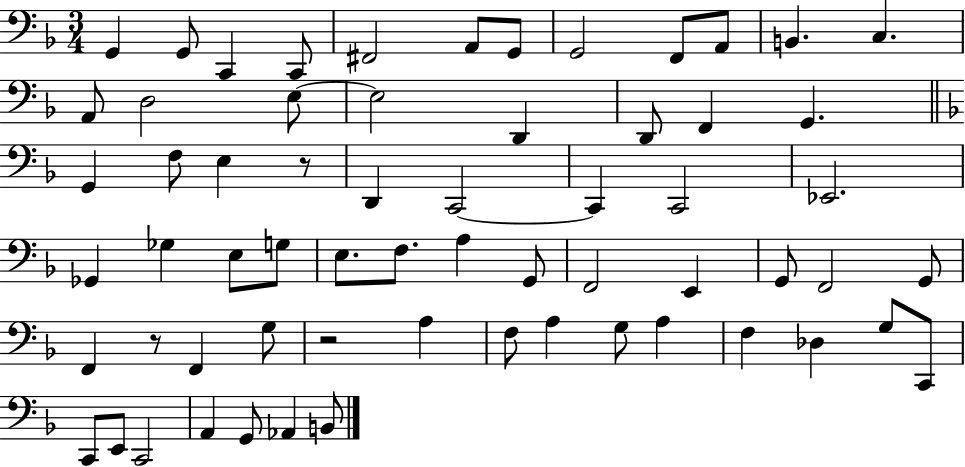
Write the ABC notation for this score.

X:1
T:
M:3/4
L:1/8
K:F clef=bass
G,,2 G,, C,,2 C,, | ^F,,4 A,, G,, | G,,4 F,, A,, | =B,,3 C,3 |
A,, D,4 E,- | E,4 D,,2 | D,, F,,2 G,,3 ||
K:F clef=bass
G,,2 F, E,2 z | D,,2 C,,4- | C,,2 C,,4 | _E,,6 |
_G,,2 _G,2 E, =G, | E,3/2 F,3/2 A,2 G,, | F,,4 E,,2 | G,, F,,4 G,, |
F,,2 z F,,2 G, | z4 A,2 | F, A,2 G, A,2 | F,2 _D,2 G, C,, |
C,, E,, C,,4 | A,,2 G,, _A,,2 =B,, |]